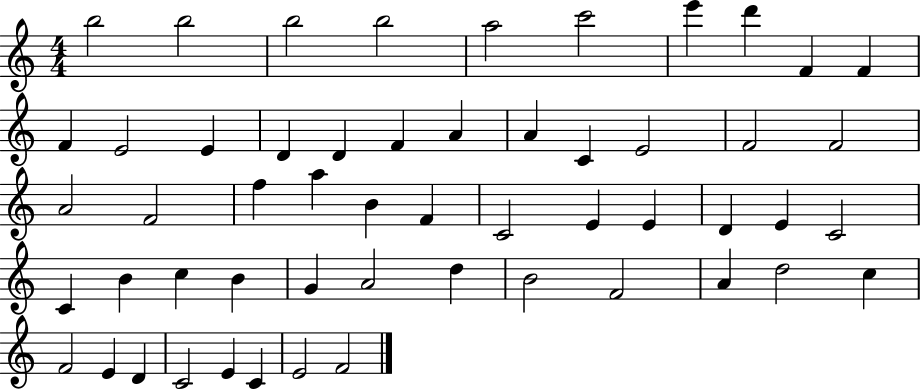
X:1
T:
M:4/4
L:1/8
K:C
b4 b4 | b4 b4 | a4 c'4 | e'2 d'2 F2 F2 |
F2 E4 E2 | D2 D2 F2 A2 | A2 C2 E4 | F4 F4 |
A4 F4 | f2 a2 B2 F2 | C4 E2 E2 | D2 E2 C4 |
C2 B2 c2 B2 | G2 A4 d2 | B4 F4 | A2 d4 c2 |
F4 E2 D2 | C4 E2 C2 | E4 F4 |]